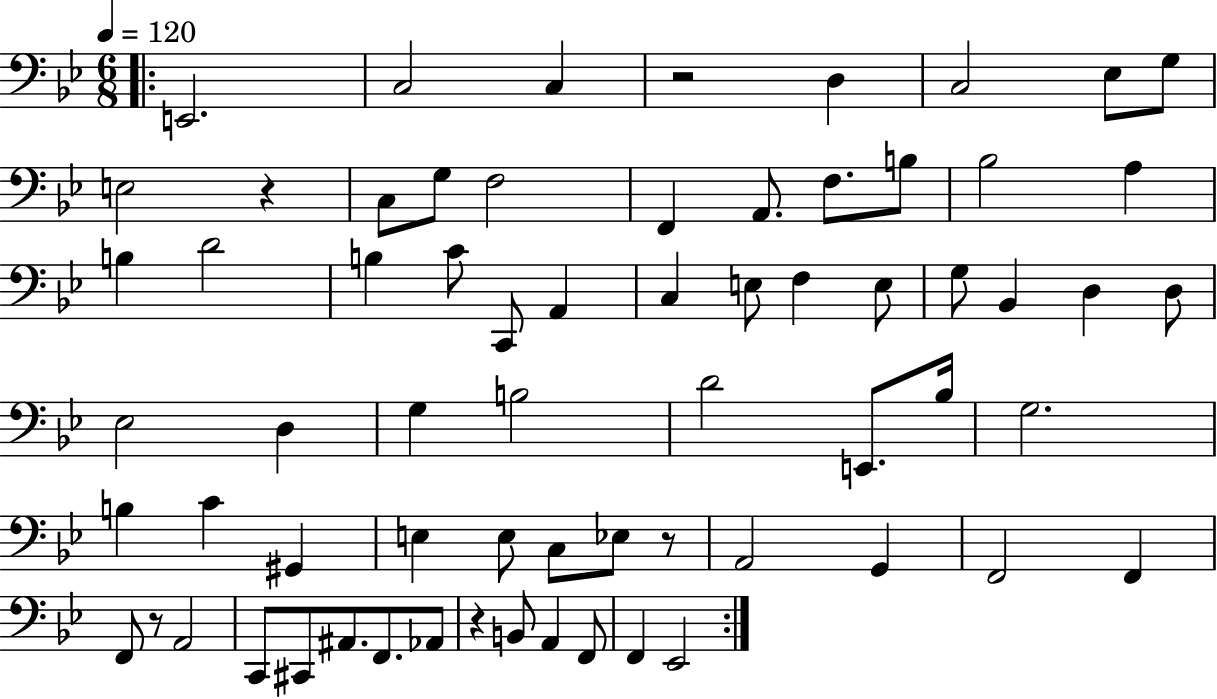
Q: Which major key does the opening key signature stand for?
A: Bb major